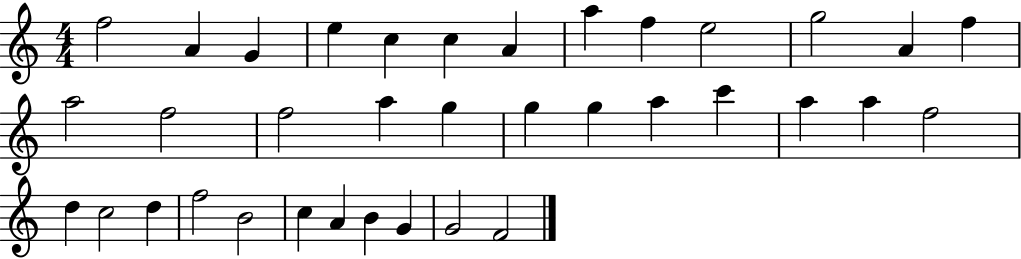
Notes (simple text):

F5/h A4/q G4/q E5/q C5/q C5/q A4/q A5/q F5/q E5/h G5/h A4/q F5/q A5/h F5/h F5/h A5/q G5/q G5/q G5/q A5/q C6/q A5/q A5/q F5/h D5/q C5/h D5/q F5/h B4/h C5/q A4/q B4/q G4/q G4/h F4/h